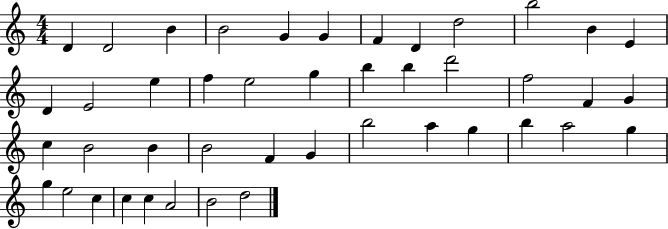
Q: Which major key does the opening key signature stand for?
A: C major